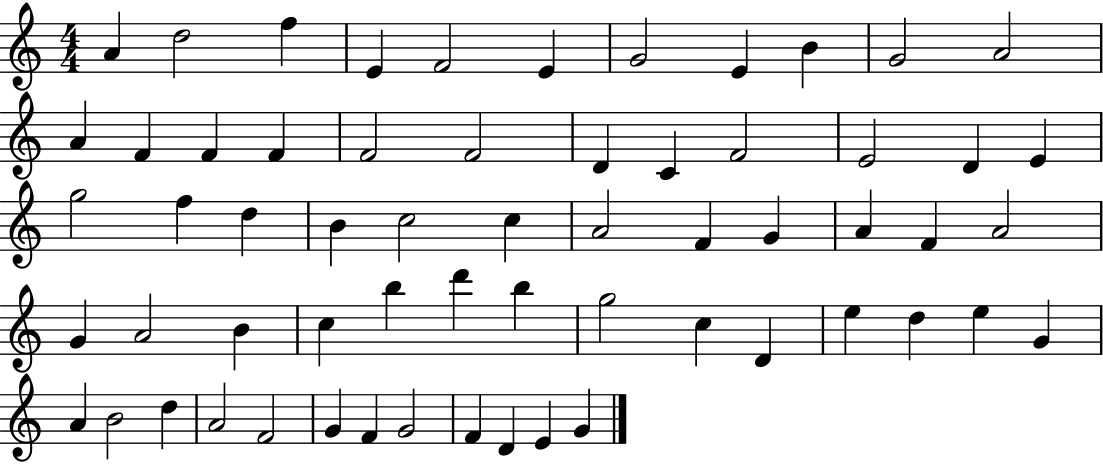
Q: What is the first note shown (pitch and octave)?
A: A4